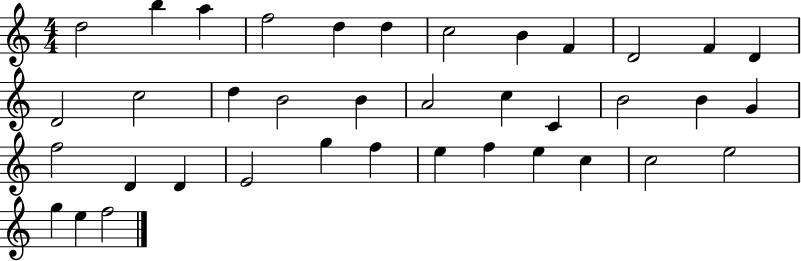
D5/h B5/q A5/q F5/h D5/q D5/q C5/h B4/q F4/q D4/h F4/q D4/q D4/h C5/h D5/q B4/h B4/q A4/h C5/q C4/q B4/h B4/q G4/q F5/h D4/q D4/q E4/h G5/q F5/q E5/q F5/q E5/q C5/q C5/h E5/h G5/q E5/q F5/h